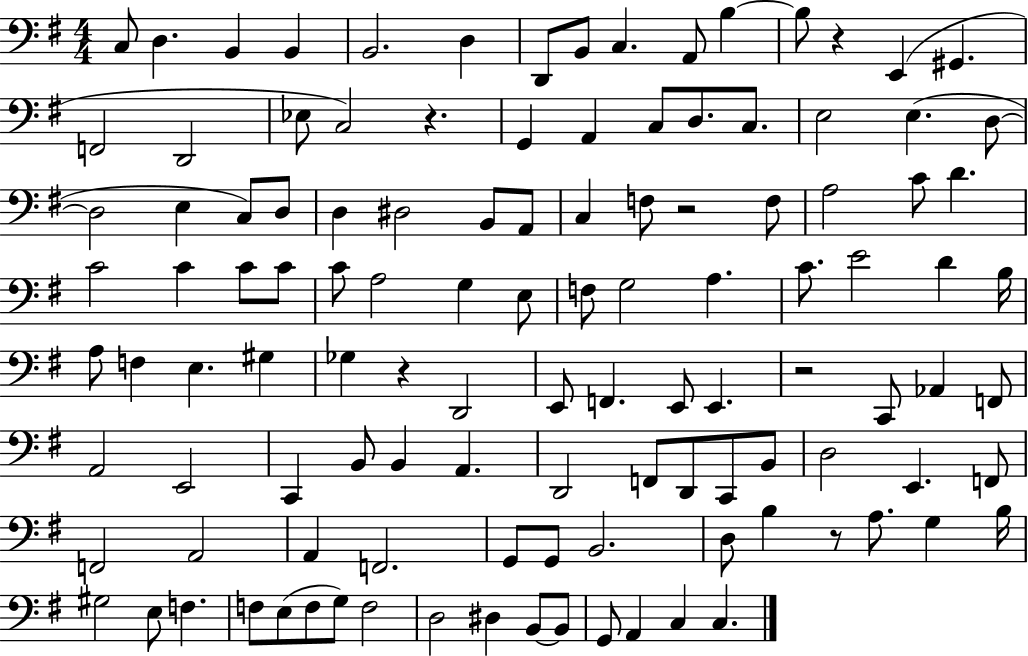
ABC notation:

X:1
T:
M:4/4
L:1/8
K:G clef=bass
C, D,3 B,,2 B,,2 | B,,6 D,2 | D,, B,, C,3 A,, B,2- | B, z2 (E,,2 ^G,,3 |
=F,,4 D,,4 | _E, C,4) z3 | G,,2 A,,2 C, D,3/2 C,3/2 | E,4 (E,3 D,- |
D,4 E,2 C,) D, | D,2 ^D,4 B,, A,, | C,2 =F, z4 =F, | A,4 C D3 |
C4 C2 C C | C A,4 G,2 E, | =F, G,4 A,3 | C3/2 E4 D2 B,/2 |
A, =F,2 E,3 ^G,2 | _G,2 z2 D,,4 | E,, =F,,3 E,, E,,3 | z4 C,, _A,,2 =F,, |
A,,4 E,,4 | C,,2 B,, B,,2 A,,3 | D,,4 =F,, D,, C,, B,, | D,4 E,,3 =F,, |
=F,,4 A,,4 | A,,2 =F,,6 | G,, G,, B,,6 | D, B,2 z A,3/2 G,2 B,/2 |
^G,4 E, =F,3 | =F, (E, =F, G,) =F,4 | D,4 ^D,2 B,,- B,, | G,, A,,2 C,2 C,3 |]